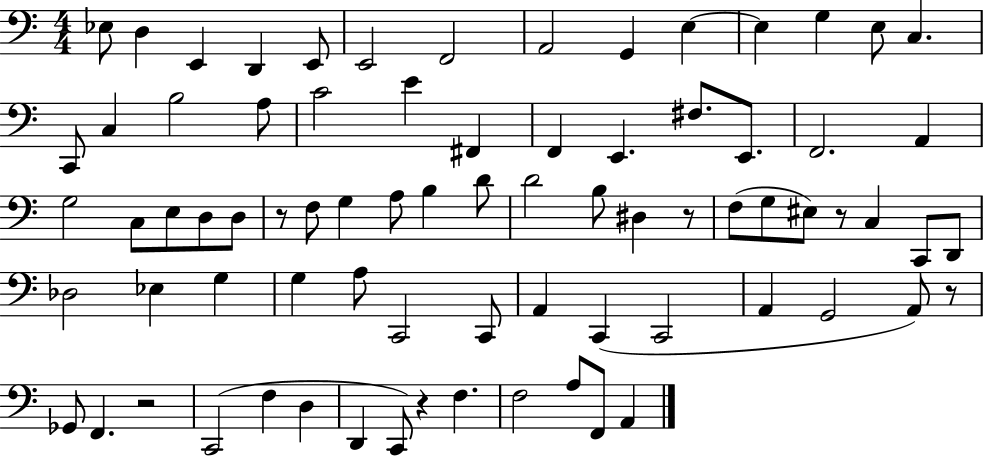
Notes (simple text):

Eb3/e D3/q E2/q D2/q E2/e E2/h F2/h A2/h G2/q E3/q E3/q G3/q E3/e C3/q. C2/e C3/q B3/h A3/e C4/h E4/q F#2/q F2/q E2/q. F#3/e. E2/e. F2/h. A2/q G3/h C3/e E3/e D3/e D3/e R/e F3/e G3/q A3/e B3/q D4/e D4/h B3/e D#3/q R/e F3/e G3/e E#3/e R/e C3/q C2/e D2/e Db3/h Eb3/q G3/q G3/q A3/e C2/h C2/e A2/q C2/q C2/h A2/q G2/h A2/e R/e Gb2/e F2/q. R/h C2/h F3/q D3/q D2/q C2/e R/q F3/q. F3/h A3/e F2/e A2/q